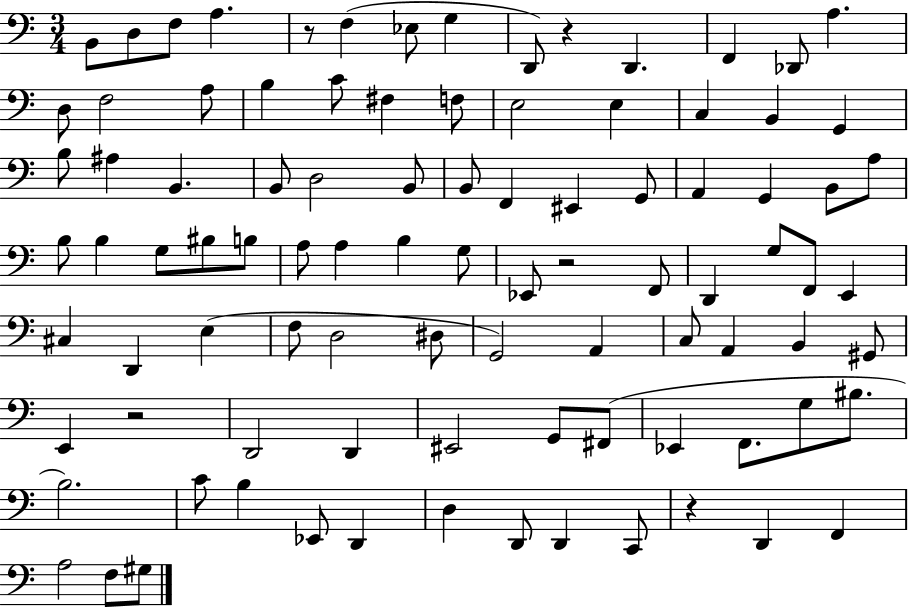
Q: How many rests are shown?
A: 5